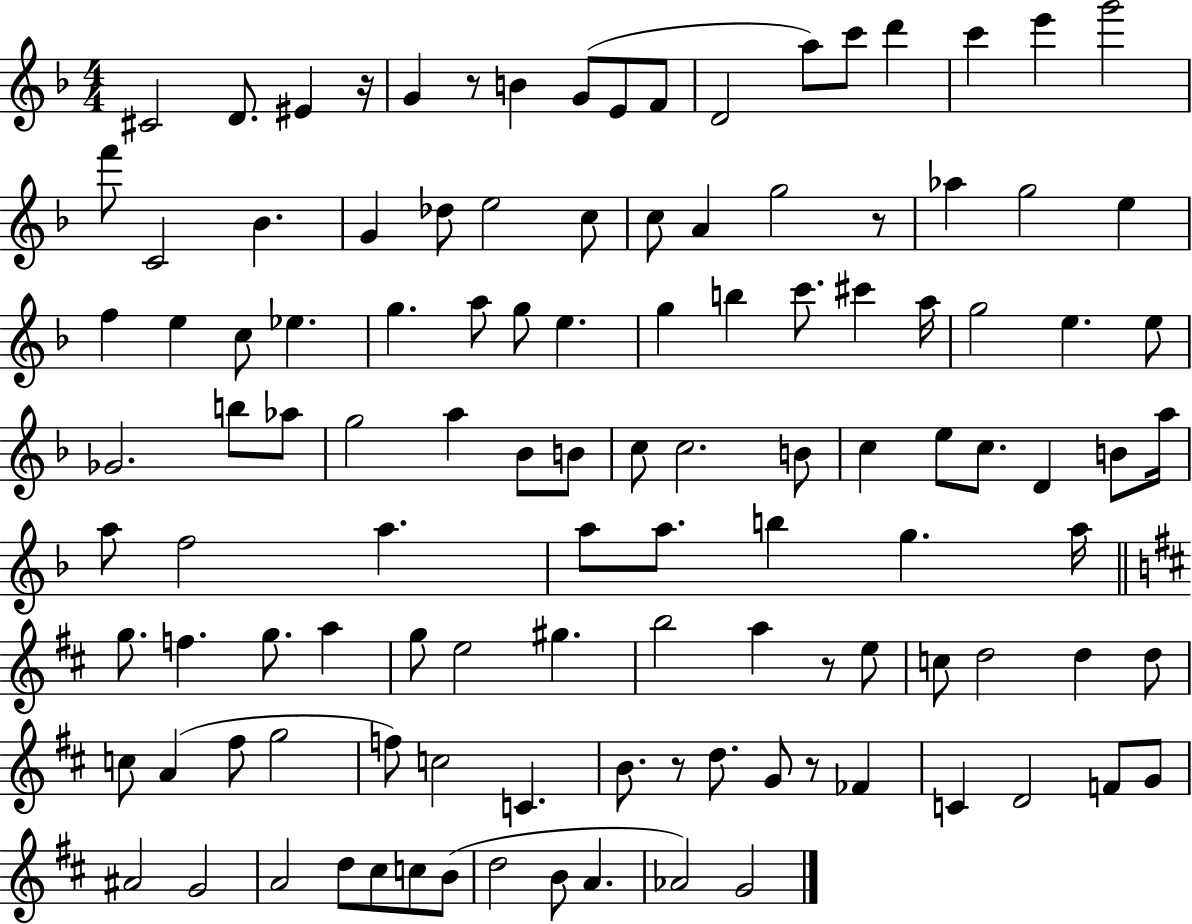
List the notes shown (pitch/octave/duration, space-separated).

C#4/h D4/e. E#4/q R/s G4/q R/e B4/q G4/e E4/e F4/e D4/h A5/e C6/e D6/q C6/q E6/q G6/h F6/e C4/h Bb4/q. G4/q Db5/e E5/h C5/e C5/e A4/q G5/h R/e Ab5/q G5/h E5/q F5/q E5/q C5/e Eb5/q. G5/q. A5/e G5/e E5/q. G5/q B5/q C6/e. C#6/q A5/s G5/h E5/q. E5/e Gb4/h. B5/e Ab5/e G5/h A5/q Bb4/e B4/e C5/e C5/h. B4/e C5/q E5/e C5/e. D4/q B4/e A5/s A5/e F5/h A5/q. A5/e A5/e. B5/q G5/q. A5/s G5/e. F5/q. G5/e. A5/q G5/e E5/h G#5/q. B5/h A5/q R/e E5/e C5/e D5/h D5/q D5/e C5/e A4/q F#5/e G5/h F5/e C5/h C4/q. B4/e. R/e D5/e. G4/e R/e Fb4/q C4/q D4/h F4/e G4/e A#4/h G4/h A4/h D5/e C#5/e C5/e B4/e D5/h B4/e A4/q. Ab4/h G4/h